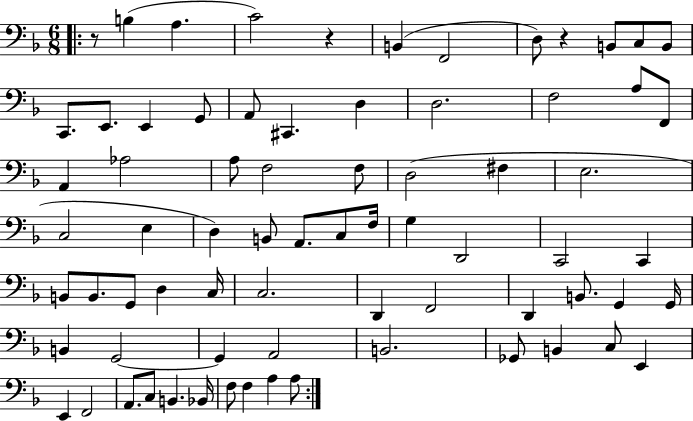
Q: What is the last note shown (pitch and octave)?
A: A3